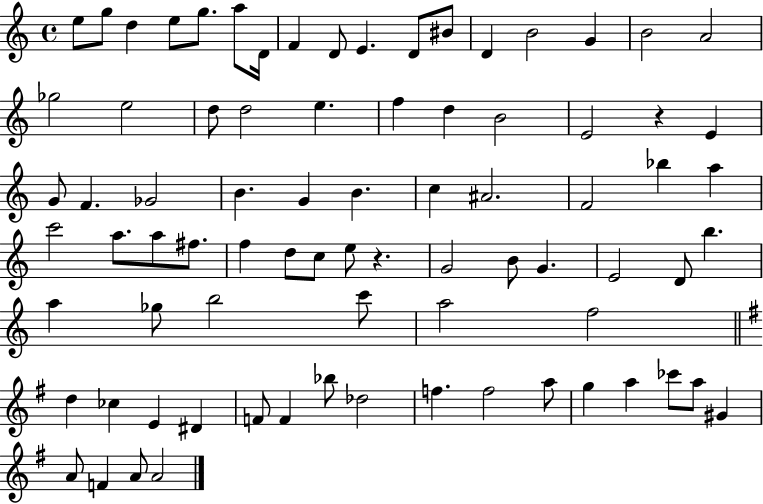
E5/e G5/e D5/q E5/e G5/e. A5/e D4/s F4/q D4/e E4/q. D4/e B#4/e D4/q B4/h G4/q B4/h A4/h Gb5/h E5/h D5/e D5/h E5/q. F5/q D5/q B4/h E4/h R/q E4/q G4/e F4/q. Gb4/h B4/q. G4/q B4/q. C5/q A#4/h. F4/h Bb5/q A5/q C6/h A5/e. A5/e F#5/e. F5/q D5/e C5/e E5/e R/q. G4/h B4/e G4/q. E4/h D4/e B5/q. A5/q Gb5/e B5/h C6/e A5/h F5/h D5/q Cb5/q E4/q D#4/q F4/e F4/q Bb5/e Db5/h F5/q. F5/h A5/e G5/q A5/q Cb6/e A5/e G#4/q A4/e F4/q A4/e A4/h